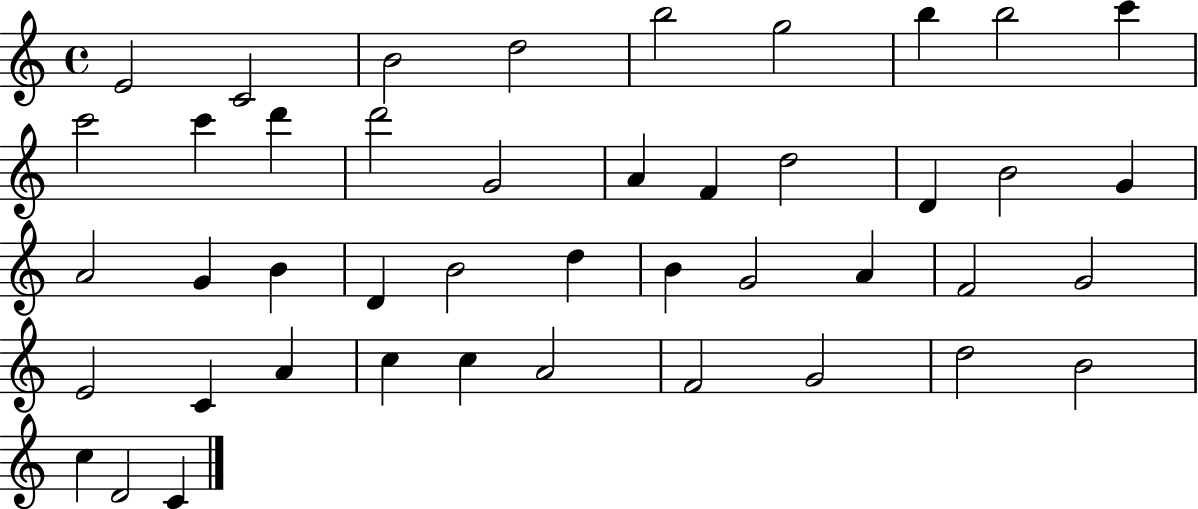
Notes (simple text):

E4/h C4/h B4/h D5/h B5/h G5/h B5/q B5/h C6/q C6/h C6/q D6/q D6/h G4/h A4/q F4/q D5/h D4/q B4/h G4/q A4/h G4/q B4/q D4/q B4/h D5/q B4/q G4/h A4/q F4/h G4/h E4/h C4/q A4/q C5/q C5/q A4/h F4/h G4/h D5/h B4/h C5/q D4/h C4/q